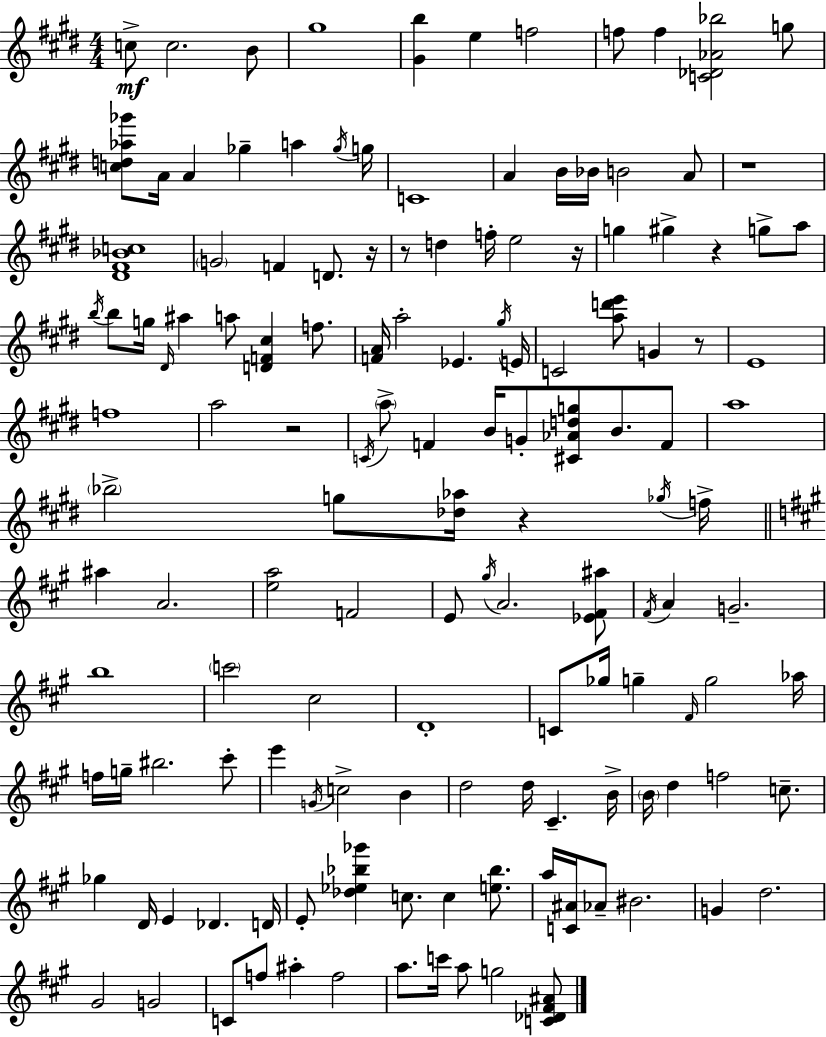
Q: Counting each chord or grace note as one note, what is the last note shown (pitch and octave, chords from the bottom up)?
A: [C4,Db4,F#4,A#4]